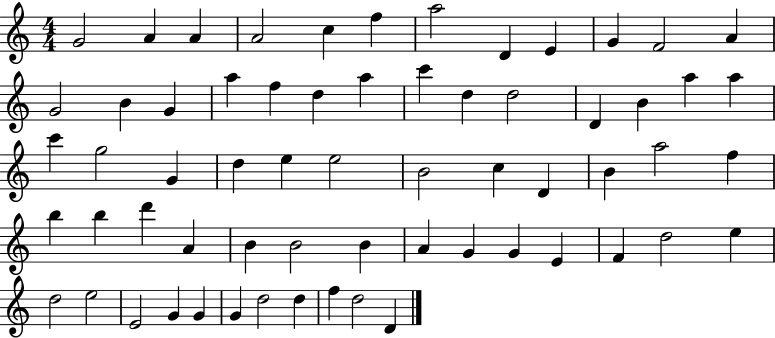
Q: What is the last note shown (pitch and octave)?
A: D4